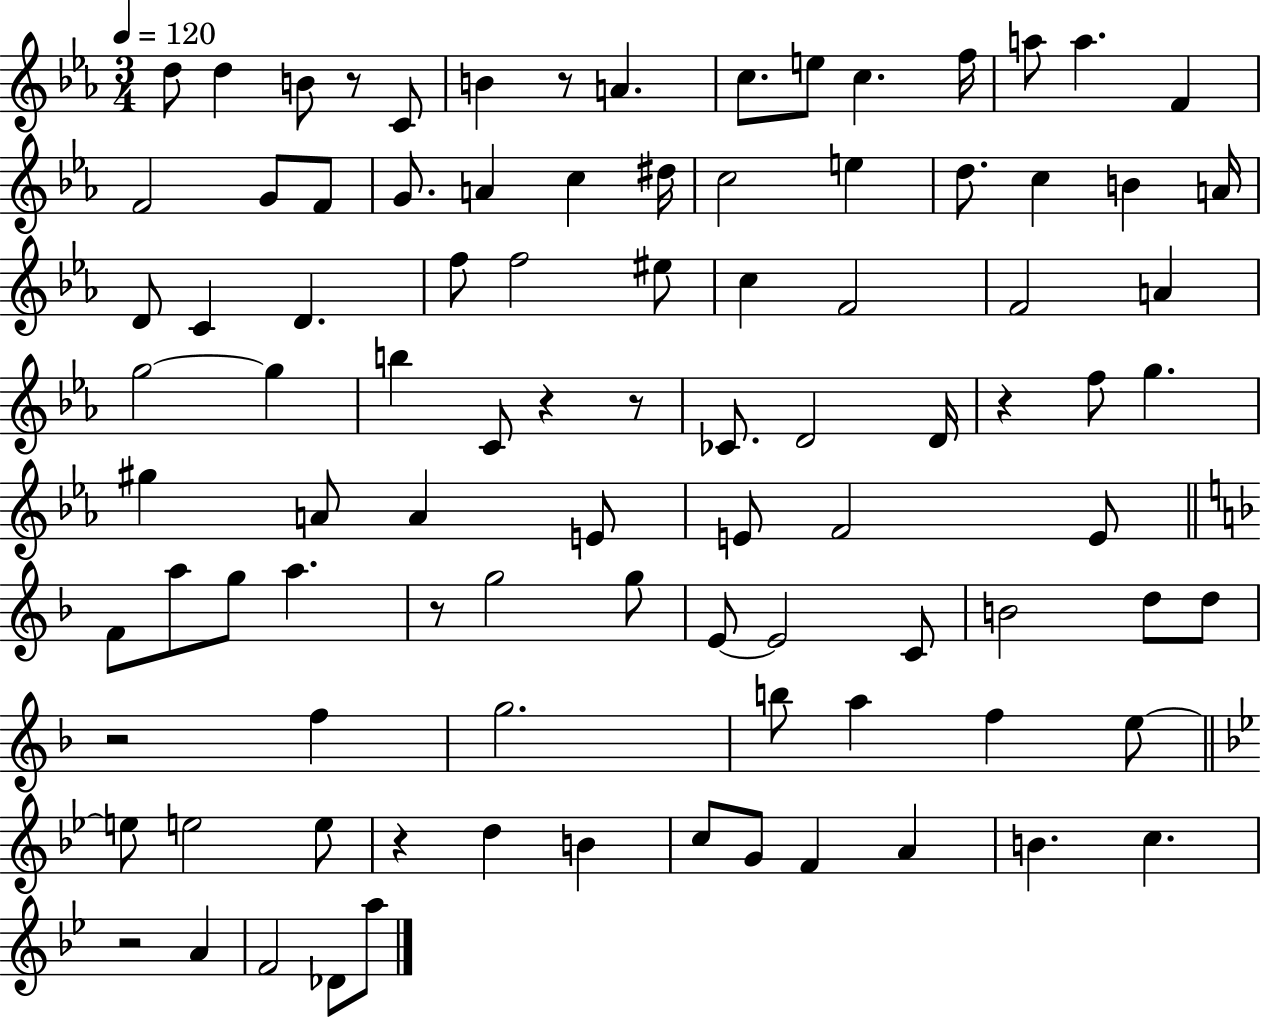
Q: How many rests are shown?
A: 9